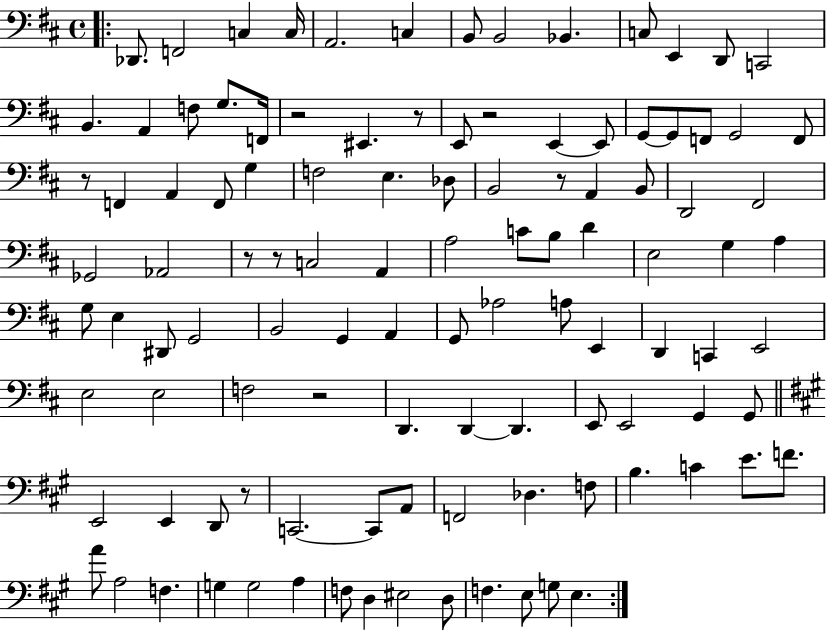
Db2/e. F2/h C3/q C3/s A2/h. C3/q B2/e B2/h Bb2/q. C3/e E2/q D2/e C2/h B2/q. A2/q F3/e G3/e. F2/s R/h E#2/q. R/e E2/e R/h E2/q E2/e G2/e G2/e F2/e G2/h F2/e R/e F2/q A2/q F2/e G3/q F3/h E3/q. Db3/e B2/h R/e A2/q B2/e D2/h F#2/h Gb2/h Ab2/h R/e R/e C3/h A2/q A3/h C4/e B3/e D4/q E3/h G3/q A3/q G3/e E3/q D#2/e G2/h B2/h G2/q A2/q G2/e Ab3/h A3/e E2/q D2/q C2/q E2/h E3/h E3/h F3/h R/h D2/q. D2/q D2/q. E2/e E2/h G2/q G2/e E2/h E2/q D2/e R/e C2/h. C2/e A2/e F2/h Db3/q. F3/e B3/q. C4/q E4/e. F4/e. A4/e A3/h F3/q. G3/q G3/h A3/q F3/e D3/q E#3/h D3/e F3/q. E3/e G3/e E3/q.